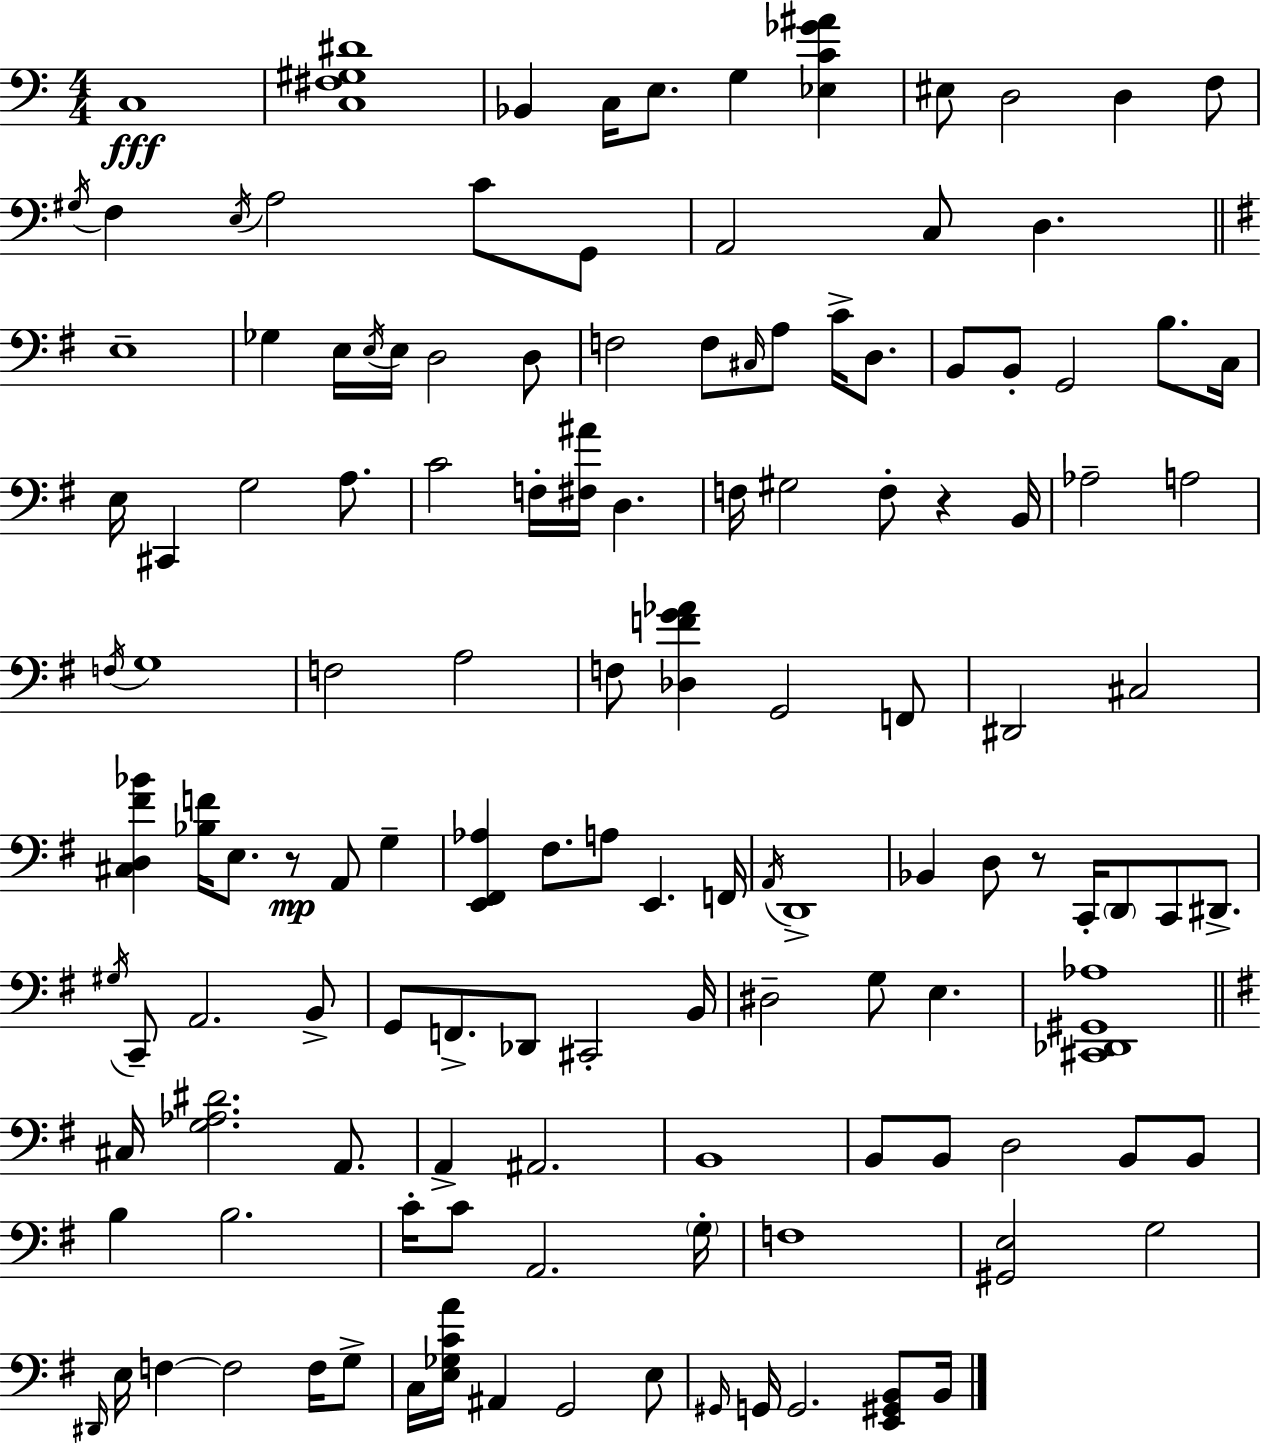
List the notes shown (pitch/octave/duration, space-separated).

C3/w [C3,F#3,G#3,D#4]/w Bb2/q C3/s E3/e. G3/q [Eb3,C4,Gb4,A#4]/q E#3/e D3/h D3/q F3/e {G#3/s} F3/q {E3/s} A3/h C4/e G2/e A2/h C3/e D3/q. E3/w Gb3/q E3/s {E3/s} E3/s D3/h D3/e F3/h F3/e {C#3/s} A3/e C4/s D3/e. B2/e B2/e G2/h B3/e. C3/s E3/s C#2/q G3/h A3/e. C4/h F3/s [F#3,A#4]/s D3/q. F3/s G#3/h F3/e R/q B2/s Ab3/h A3/h {F3/s} G3/w F3/h A3/h F3/e [Db3,F4,G4,Ab4]/q G2/h F2/e D#2/h C#3/h [C#3,D3,F#4,Bb4]/q [Bb3,F4]/s E3/e. R/e A2/e G3/q [E2,F#2,Ab3]/q F#3/e. A3/e E2/q. F2/s {A2/s} D2/w Bb2/q D3/e R/e C2/s D2/e C2/e D#2/e. {G#3/s} C2/e A2/h. B2/e G2/e F2/e. Db2/e C#2/h B2/s D#3/h G3/e E3/q. [C#2,Db2,G#2,Ab3]/w C#3/s [G3,Ab3,D#4]/h. A2/e. A2/q A#2/h. B2/w B2/e B2/e D3/h B2/e B2/e B3/q B3/h. C4/s C4/e A2/h. G3/s F3/w [G#2,E3]/h G3/h {D#2/s} E3/s F3/q F3/h F3/s G3/e C3/s [E3,Gb3,C4,A4]/s A#2/q G2/h E3/e {G#2/s} G2/s G2/h. [E2,G#2,B2]/e B2/s